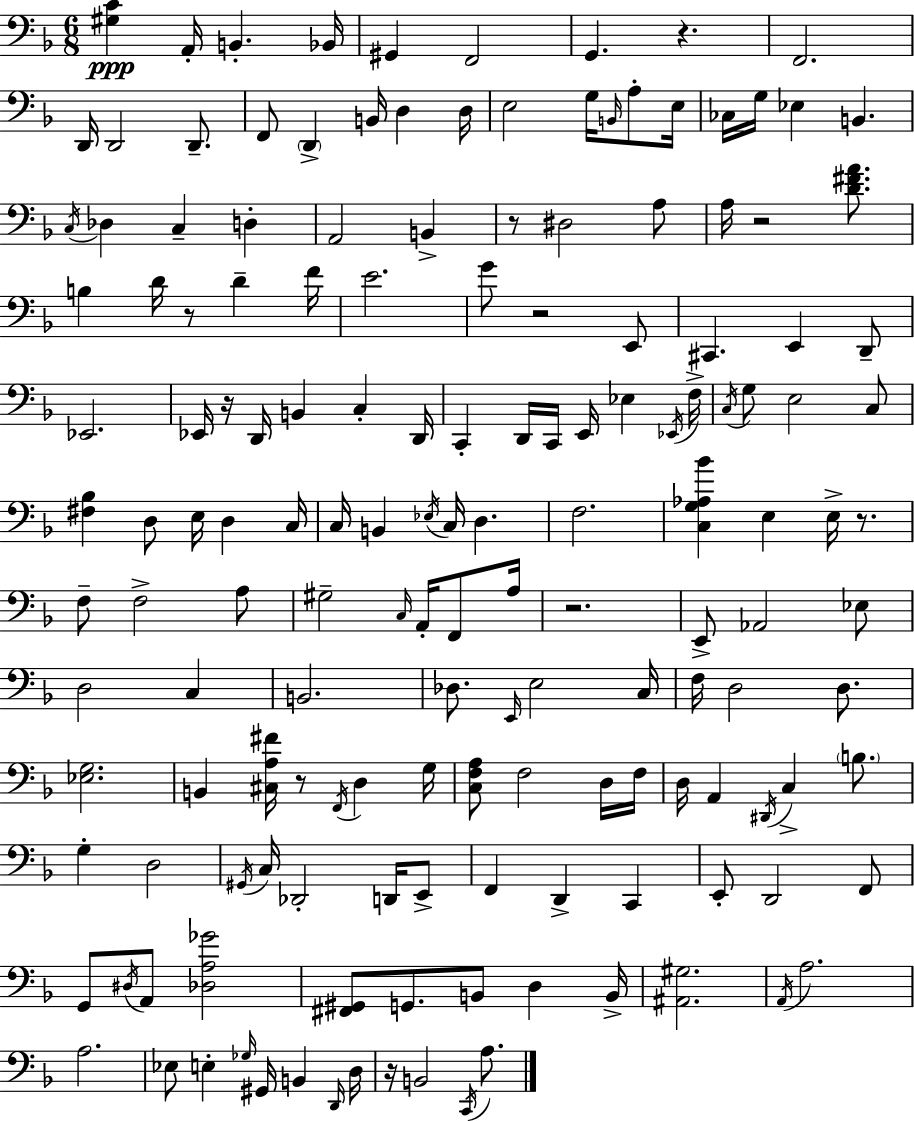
[G#3,C4]/q A2/s B2/q. Bb2/s G#2/q F2/h G2/q. R/q. F2/h. D2/s D2/h D2/e. F2/e D2/q B2/s D3/q D3/s E3/h G3/s {B2/s} A3/e E3/s Cb3/s G3/s Eb3/q B2/q. {C3/s} Db3/q C3/q D3/q A2/h B2/q R/e D#3/h A3/e A3/s R/h [D4,F#4,A4]/e. B3/q D4/s R/e D4/q F4/s E4/h. G4/e R/h E2/e C#2/q. E2/q D2/e Eb2/h. Eb2/s R/s D2/s B2/q C3/q D2/s C2/q D2/s C2/s E2/s Eb3/q {Eb2/s} F3/s {C3/s} G3/e E3/h C3/e [F#3,Bb3]/q D3/e E3/s D3/q C3/s C3/s B2/q {Eb3/s} C3/s D3/q. F3/h. [C3,G3,Ab3,Bb4]/q E3/q E3/s R/e. F3/e F3/h A3/e G#3/h {C3/s} A2/s F2/e A3/s R/h. E2/e Ab2/h Eb3/e D3/h C3/q B2/h. Db3/e. {E2/s} E3/h C3/s F3/s D3/h D3/e. [Eb3,G3]/h. B2/q [C#3,A3,F#4]/s R/e {F2/s} D3/q G3/s [C3,F3,A3]/e F3/h D3/s F3/s D3/s A2/q {D#2/s} C3/q B3/e. G3/q D3/h {G#2/s} C3/s Db2/h D2/s E2/e F2/q D2/q C2/q E2/e D2/h F2/e G2/e {D#3/s} A2/e [Db3,A3,Gb4]/h [F#2,G#2]/e G2/e. B2/e D3/q B2/s [A#2,G#3]/h. {A2/s} A3/h. A3/h. Eb3/e E3/q {Gb3/s} G#2/s B2/q {D2/s} D3/s R/s B2/h {C2/s} A3/e.